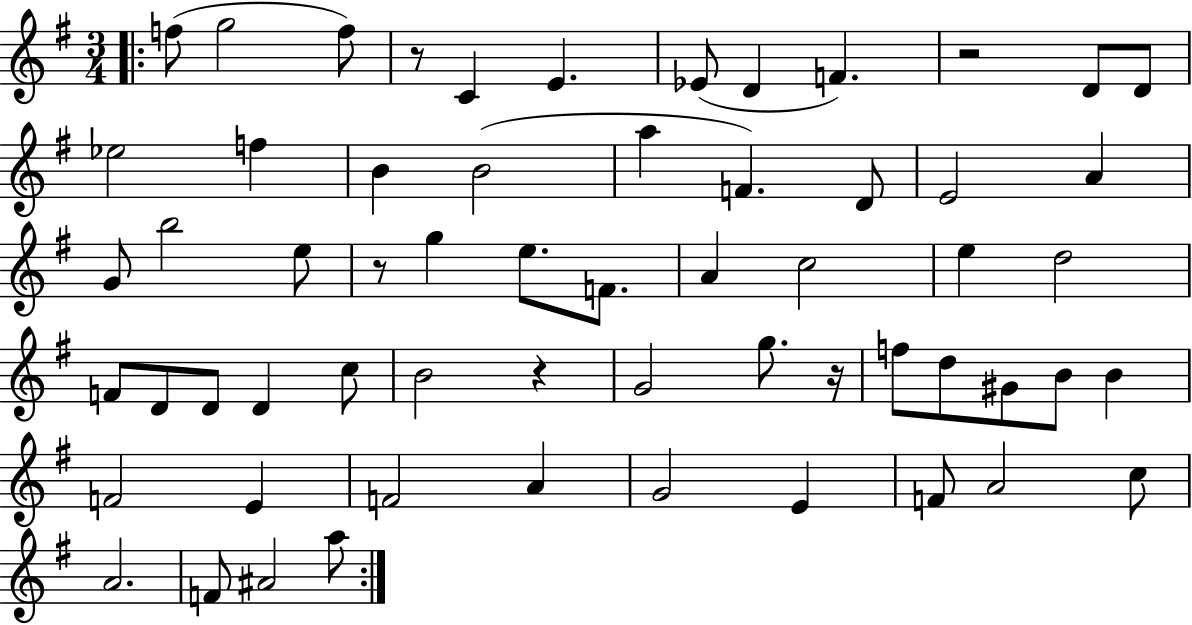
{
  \clef treble
  \numericTimeSignature
  \time 3/4
  \key g \major
  \repeat volta 2 { \bar ".|:" f''8( g''2 f''8) | r8 c'4 e'4. | ees'8( d'4 f'4.) | r2 d'8 d'8 | \break ees''2 f''4 | b'4 b'2( | a''4 f'4.) d'8 | e'2 a'4 | \break g'8 b''2 e''8 | r8 g''4 e''8. f'8. | a'4 c''2 | e''4 d''2 | \break f'8 d'8 d'8 d'4 c''8 | b'2 r4 | g'2 g''8. r16 | f''8 d''8 gis'8 b'8 b'4 | \break f'2 e'4 | f'2 a'4 | g'2 e'4 | f'8 a'2 c''8 | \break a'2. | f'8 ais'2 a''8 | }
}